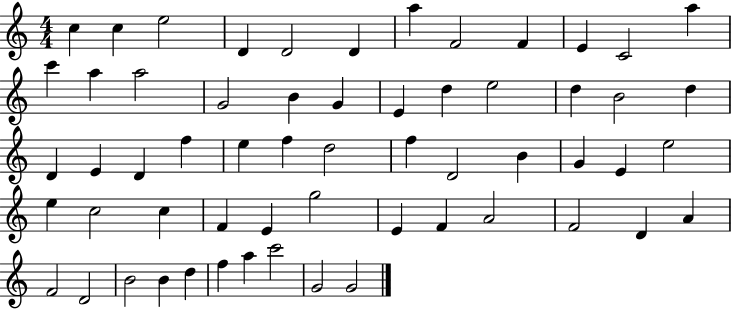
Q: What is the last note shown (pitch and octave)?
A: G4